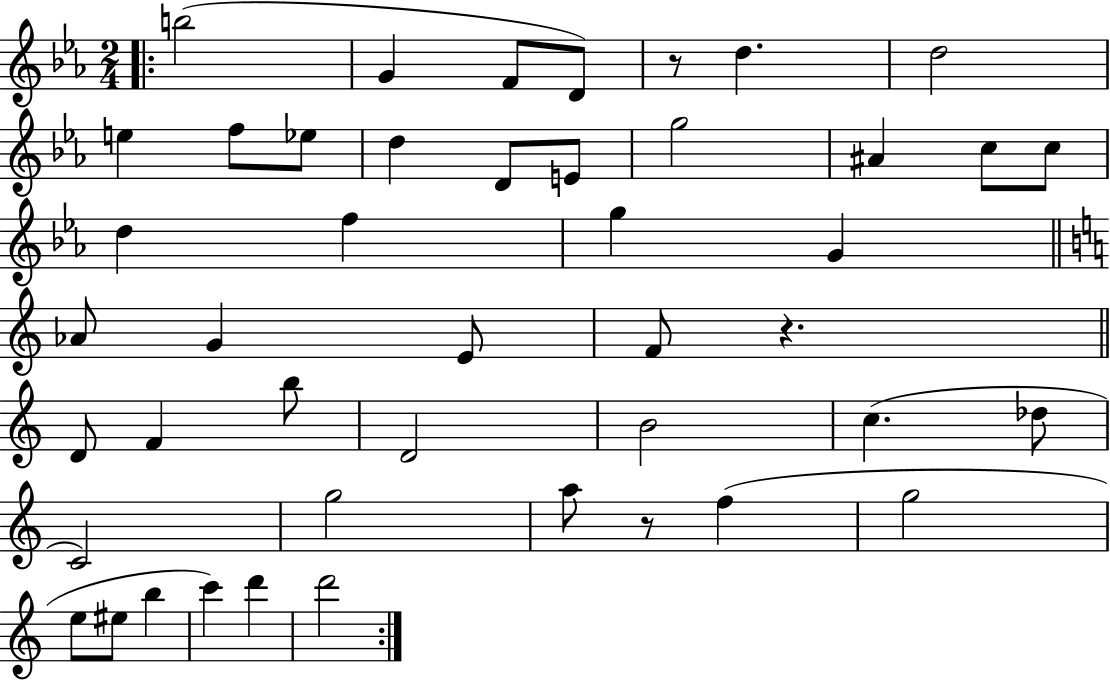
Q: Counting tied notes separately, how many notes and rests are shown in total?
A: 45